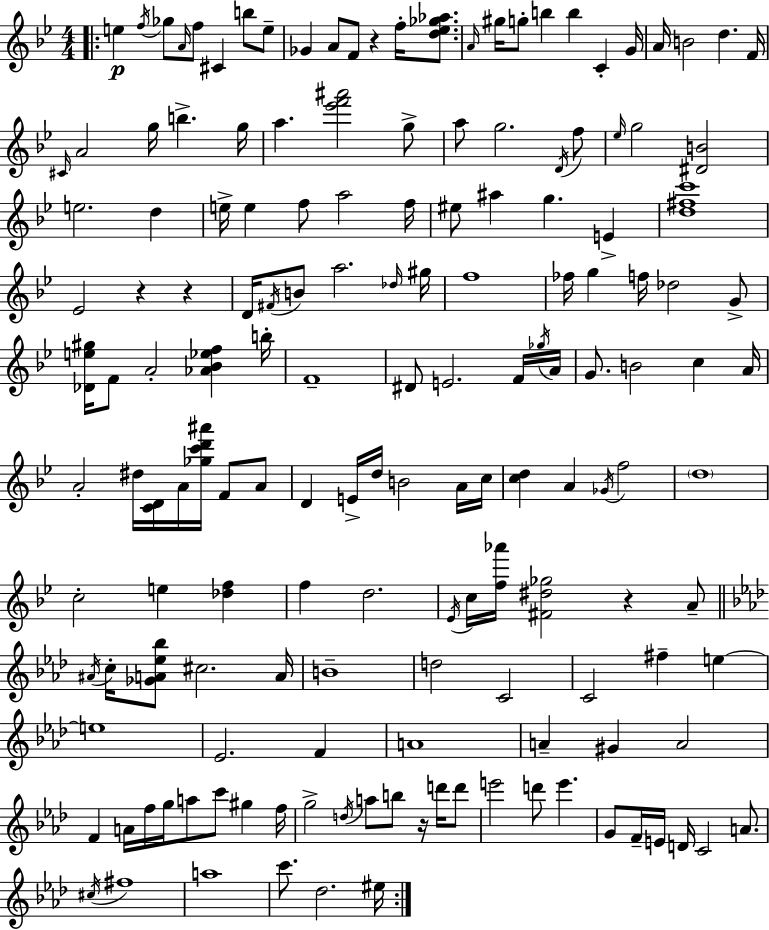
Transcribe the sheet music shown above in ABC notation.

X:1
T:
M:4/4
L:1/8
K:Gm
|: !p!=e2 {/f/2} _g {A/2} f ^C2 =b !tenuto!=e | _G2 A F z2 .f/2 [de_g_a]3/2 | {A/2} ^g/2 .=g =b2 =b2 .C2 =G/2 | A/2 =B4 d3 F/2 |
{^C/2} A4 g/2 !accent!=b3 g/2 | a3 [e'f'^a']4 !accent!g | a g6 {/D/2} f | {e/2} g4 [^D=B]4 |
=e6 d2 | !accent!=e/2 =e2 f a4 f/2 | ^e ^a2 g3 !accent!=E2 | [d^fc']8 |
E4 z2 z2 | D/2 {/^F/2} =B a6 {_d/2} ^g/2 | f8 | _f/2 g2 =f/2 _d4 !accent!G |
[_D=e^g]/2 F .A4 [_AB_ef]2 .=b/2 | !tenuto!F8 | ^D =E6 F/2 {/_g/2} A/2 | G3/2 =B4 c2 A/2 |
.A4 ^d/2 [C=D]/2 A/2 [_gc'=d'^a']/2 F =A | D2 !accent!=E/2 d/2 =B4 A/2 c/2 | [cd]2 A2 {/_G/2} f4 | d8 |
.c4 =e2 [_df]2 | f2 d6 | {/E/2} c/2 [f_a']/2 [^F^d_g]4 z2 !tenuto!=A ||
K:Fm
{/^A/2} .c/2 [_G=Aeb] ^c6 =A/2 | !tenuto!=B8 | =d4 C4 | C4 !tenuto!^f2 =e2- |
=e8 | E6 F2 | =A8 | !tenuto!=A2 ^G2 =A4 |
F2 =A/2 f/2 g/2 =a c' ^g2 f/2 | !accent!g4 {/=d/2} =a =b z/2 =d'/2 =d' | =e'4 =d' =e'3 | G !tenuto!F/2 =E/2 =D/2 C4 =A3/2 |
{/^c/2} ^f8 | =a8 | c'3/2 d6 ^e/2 :|